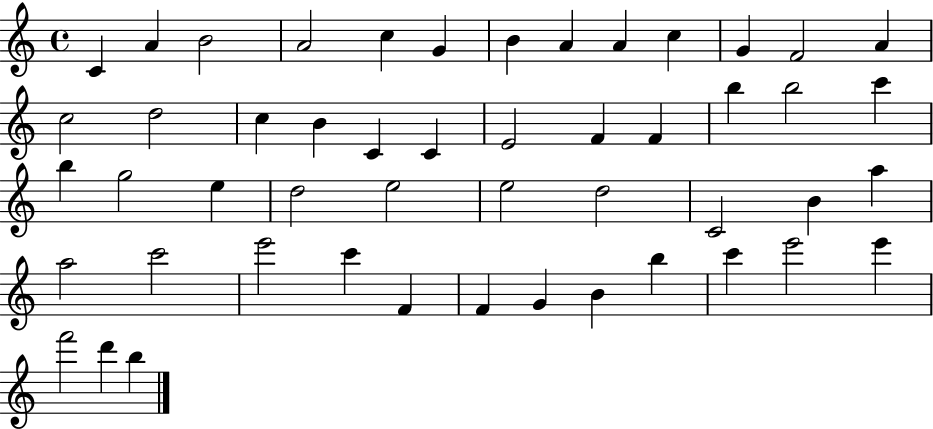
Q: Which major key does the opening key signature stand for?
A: C major